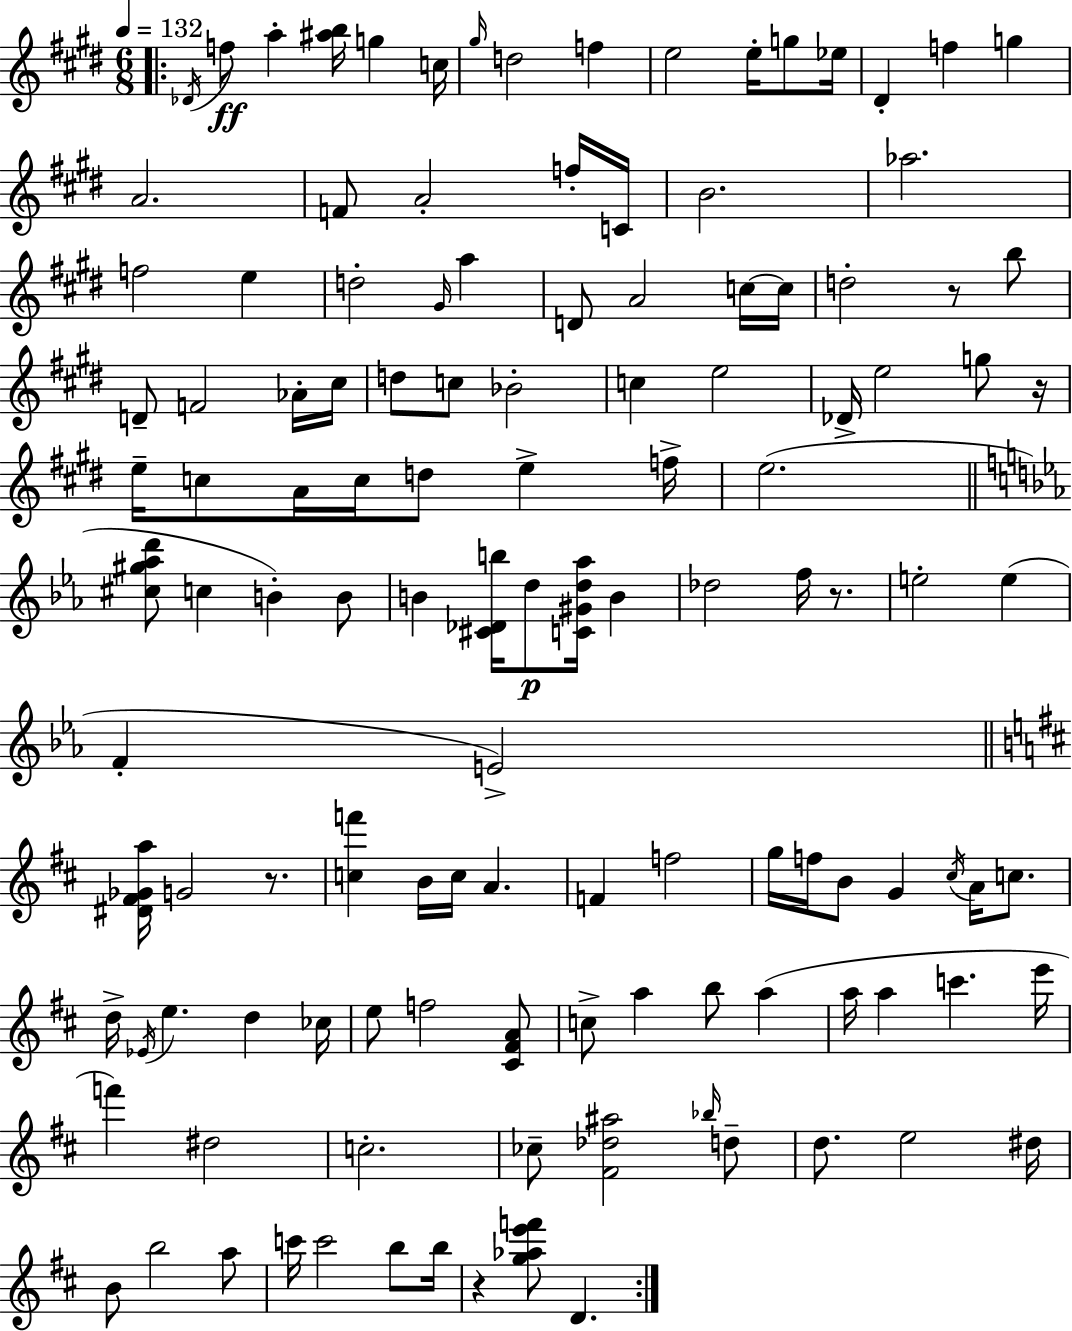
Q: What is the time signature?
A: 6/8